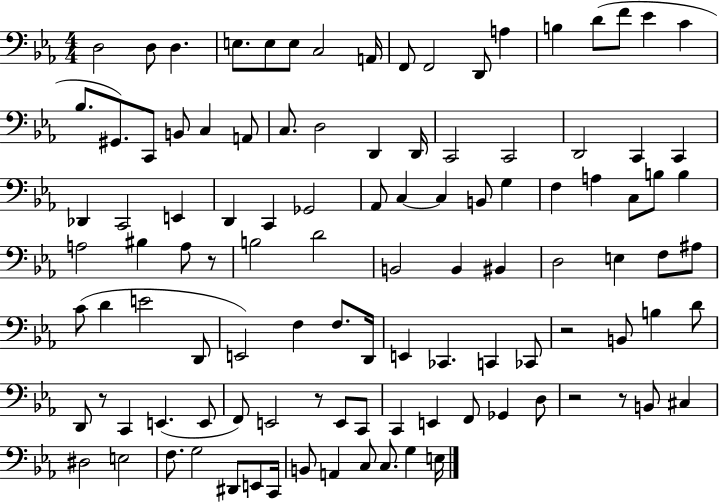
D3/h D3/e D3/q. E3/e. E3/e E3/e C3/h A2/s F2/e F2/h D2/e A3/q B3/q D4/e F4/e Eb4/q C4/q Bb3/e. G#2/e. C2/e B2/e C3/q A2/e C3/e. D3/h D2/q D2/s C2/h C2/h D2/h C2/q C2/q Db2/q C2/h E2/q D2/q C2/q Gb2/h Ab2/e C3/q C3/q B2/e G3/q F3/q A3/q C3/e B3/e B3/q A3/h B#3/q A3/e R/e B3/h D4/h B2/h B2/q B#2/q D3/h E3/q F3/e A#3/e C4/e D4/q E4/h D2/e E2/h F3/q F3/e. D2/s E2/q Cb2/q. C2/q Cb2/e R/h B2/e B3/q D4/e D2/e R/e C2/q E2/q. E2/e F2/e E2/h R/e E2/e C2/e C2/q E2/q F2/e Gb2/q D3/e R/h R/e B2/e C#3/q D#3/h E3/h F3/e. G3/h D#2/e E2/e C2/s B2/e A2/q C3/e C3/e. G3/q E3/s